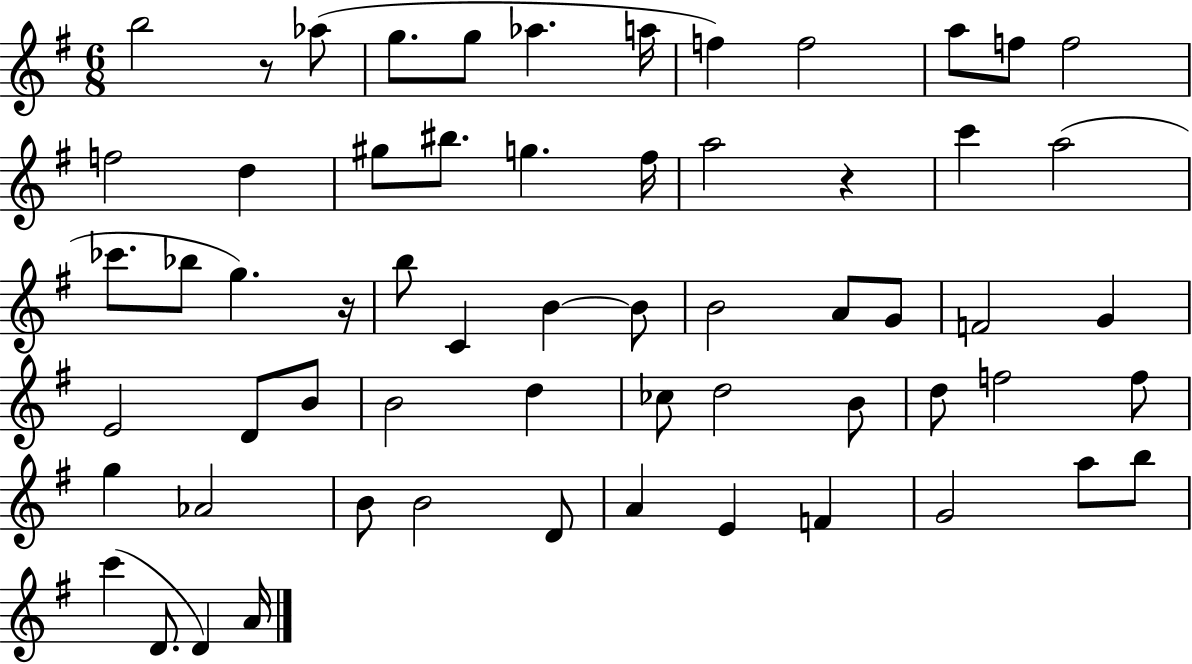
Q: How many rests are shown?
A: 3